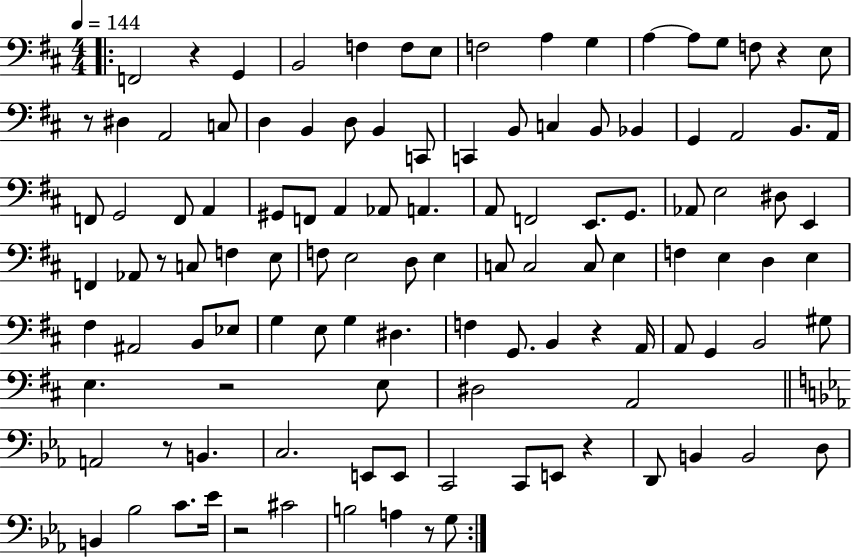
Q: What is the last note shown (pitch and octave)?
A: G3